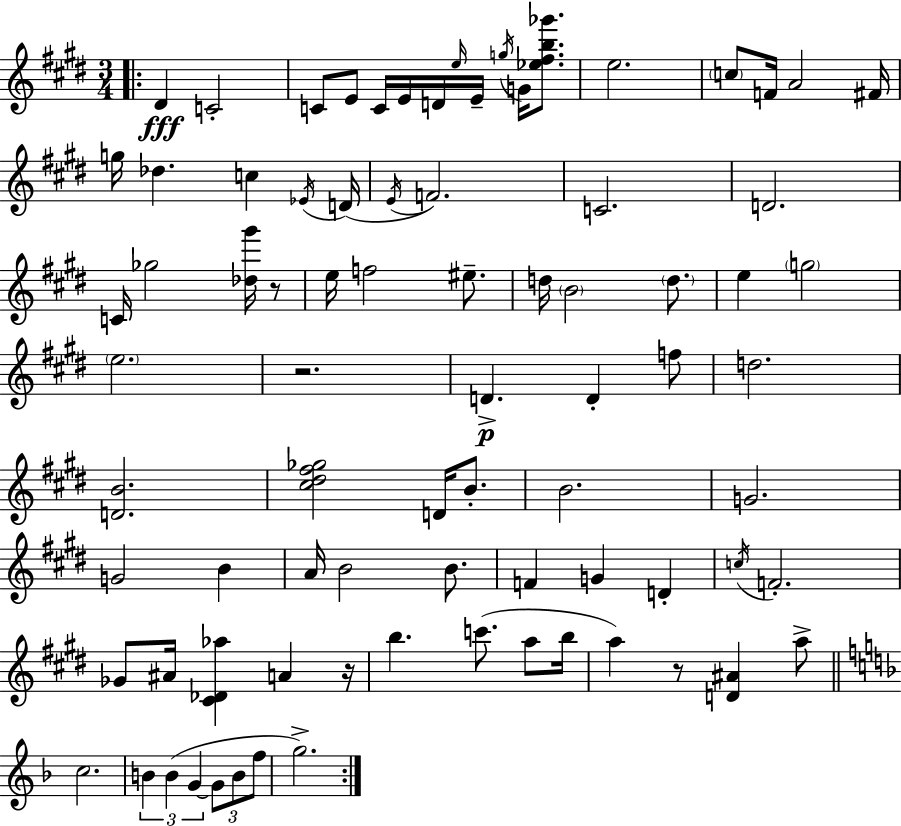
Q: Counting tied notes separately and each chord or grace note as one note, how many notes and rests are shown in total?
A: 81